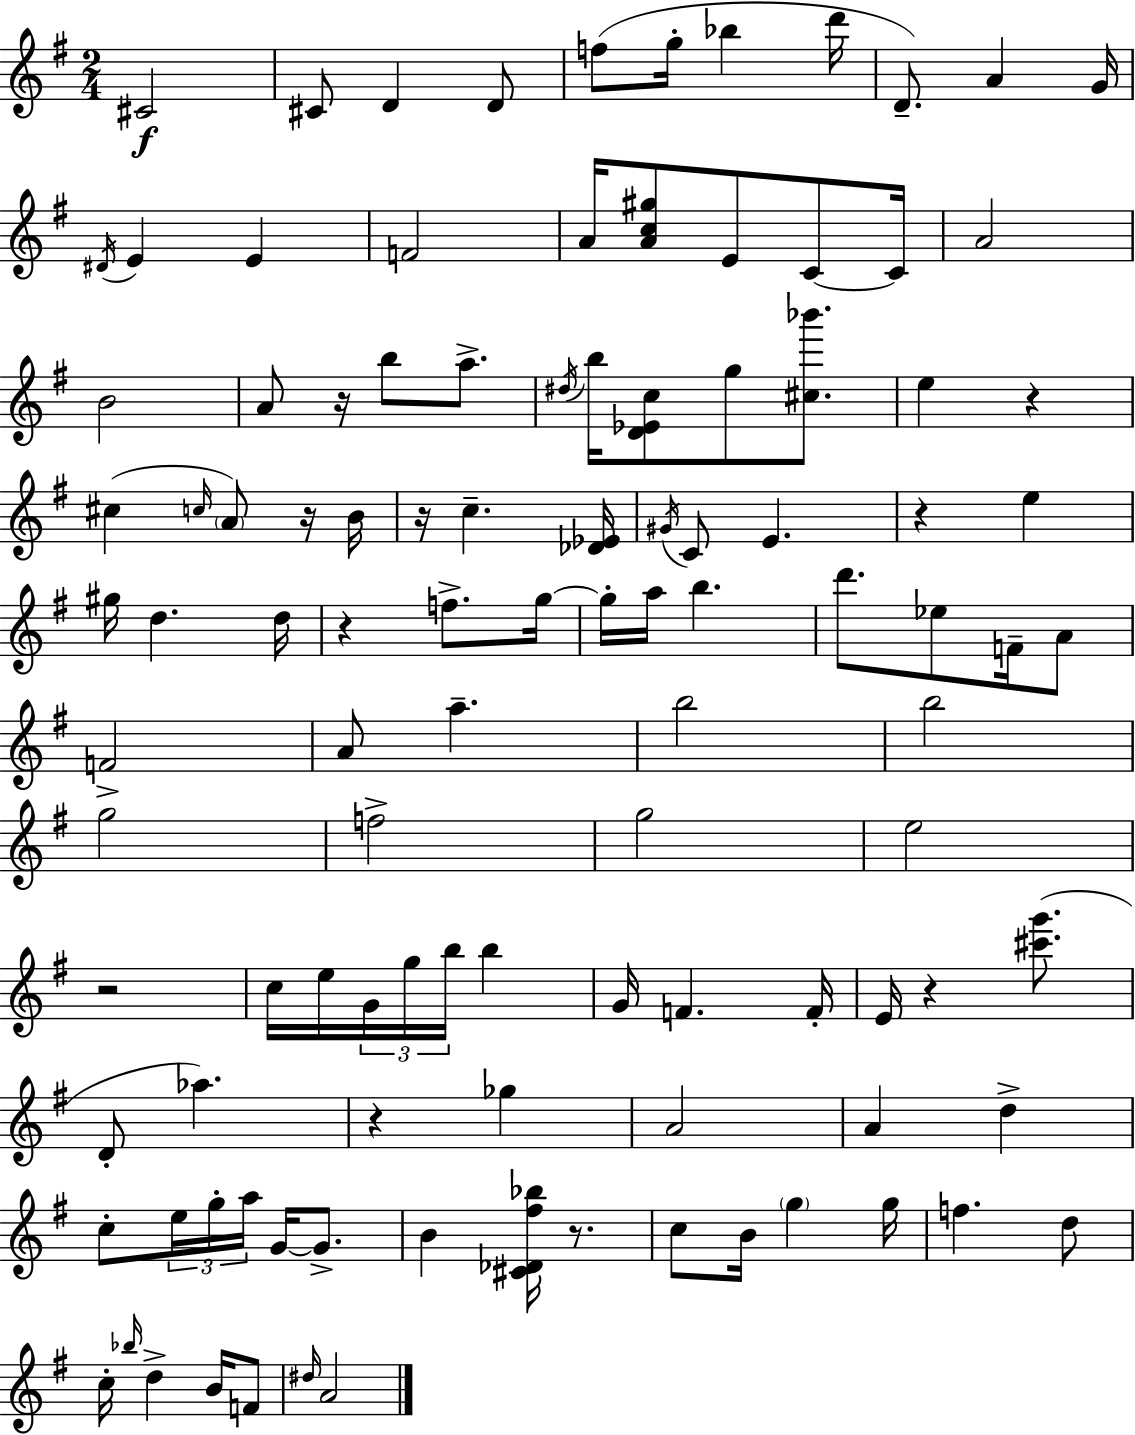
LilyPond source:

{
  \clef treble
  \numericTimeSignature
  \time 2/4
  \key e \minor
  cis'2\f | cis'8 d'4 d'8 | f''8( g''16-. bes''4 d'''16 | d'8.--) a'4 g'16 | \break \acciaccatura { dis'16 } e'4 e'4 | f'2 | a'16 <a' c'' gis''>8 e'8 c'8~ c'16 | a'2 | \break b'2 | a'8 r16 b''8 a''8.-> | \acciaccatura { dis''16 } b''16 <d' ees' c''>8 g''8 <cis'' bes'''>8. | e''4 r4 | \break cis''4( \grace { c''16 } \parenthesize a'8) r16 b'16 | r16 c''4.-- <des' ees'>16 | \acciaccatura { gis'16 } c'8 e'4. | r4 e''4 | \break gis''16 d''4. d''16 | r4 f''8.-> g''16~ | g''16-. a''16 b''4. | d'''8. ees''8 f'16-- a'8 | \break f'2-> | a'8 a''4.-- | b''2 | b''2 | \break g''2 | f''2-> | g''2 | e''2 | \break r2 | c''16 e''16 \tuplet 3/2 { g'16 g''16 b''16 } b''4 | g'16 f'4. f'16-. | e'16 r4 <cis''' g'''>8.( | \break d'8-. aes''4.) | r4 ges''4 | a'2 | a'4 d''4-> | \break c''8-. \tuplet 3/2 { e''16 g''16-. a''16 } g'16~ g'8.-> | b'4 <cis' des' fis'' bes''>16 r8. | c''8 b'16 \parenthesize g''4 g''16 | f''4. d''8 | \break c''16-. \grace { bes''16 } d''4-> b'16 f'8 | \grace { dis''16 } a'2 | \bar "|."
}